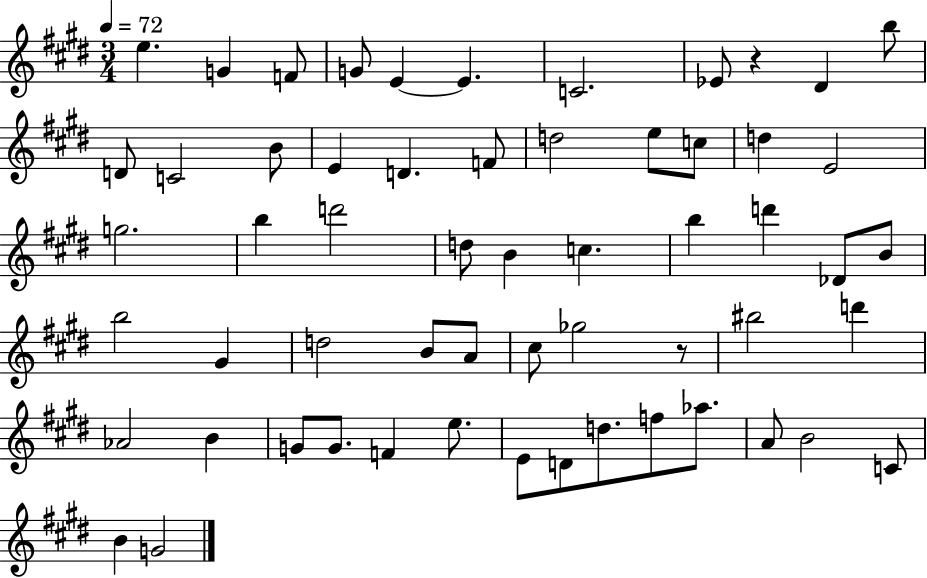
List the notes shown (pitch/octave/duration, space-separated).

E5/q. G4/q F4/e G4/e E4/q E4/q. C4/h. Eb4/e R/q D#4/q B5/e D4/e C4/h B4/e E4/q D4/q. F4/e D5/h E5/e C5/e D5/q E4/h G5/h. B5/q D6/h D5/e B4/q C5/q. B5/q D6/q Db4/e B4/e B5/h G#4/q D5/h B4/e A4/e C#5/e Gb5/h R/e B#5/h D6/q Ab4/h B4/q G4/e G4/e. F4/q E5/e. E4/e D4/e D5/e. F5/e Ab5/e. A4/e B4/h C4/e B4/q G4/h